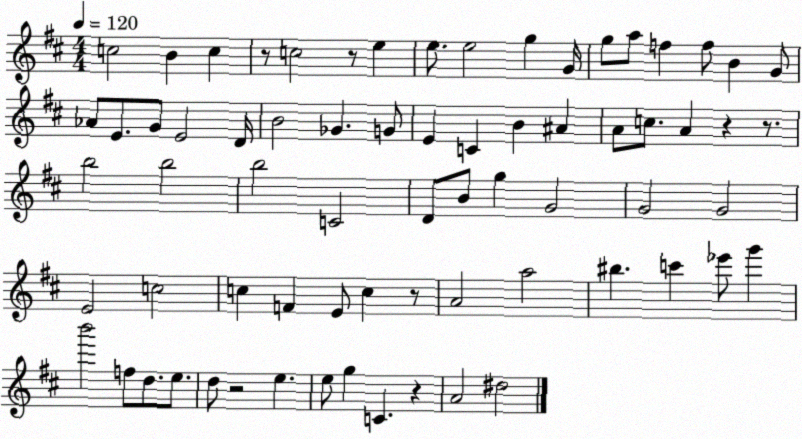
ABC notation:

X:1
T:
M:4/4
L:1/8
Q:1/4=120
K:D
=c4 B2 =c2 | z =c4 z e2 | e3/2 e4 g2 G/2 | g a =f2 =f B2 G |
_A E3/2 G E4 D/2 | B4 _G3 =G | E2 =C2 B2 ^A2 | A =c3/2 A2 z2 z3/2 |
b4 b4 | b4 =C4 | D B g2 G4 | G4 G4 |
E4 =c4 | =c2 =F2 E =c2 z | A4 a4 | ^b3 =c'2 _e' g'2 |
b'4 =f d3/2 e3/2 | d z4 e3 | e g2 =C3 z2 | A4 ^d4 |]